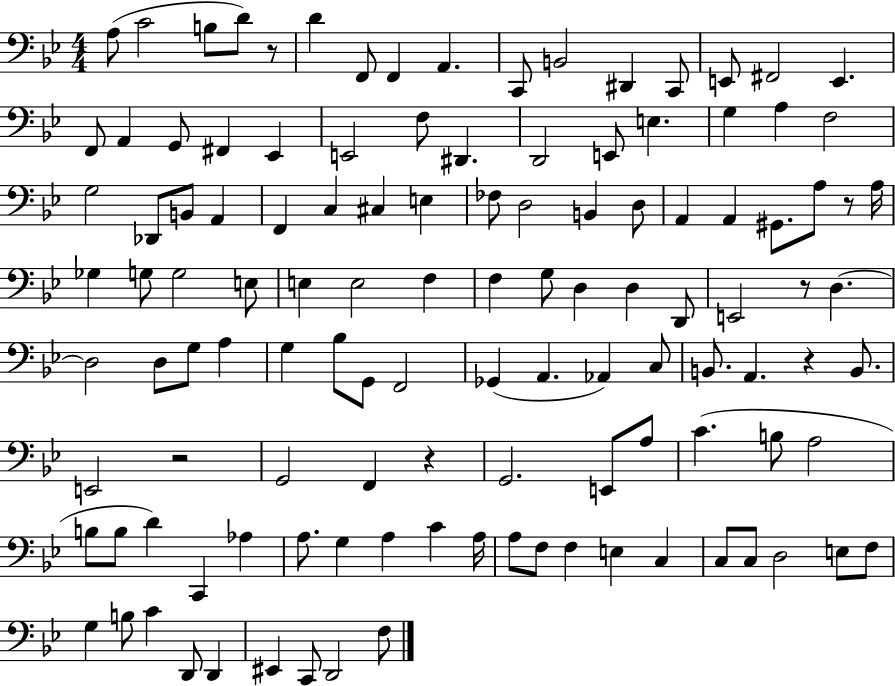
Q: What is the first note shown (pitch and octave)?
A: A3